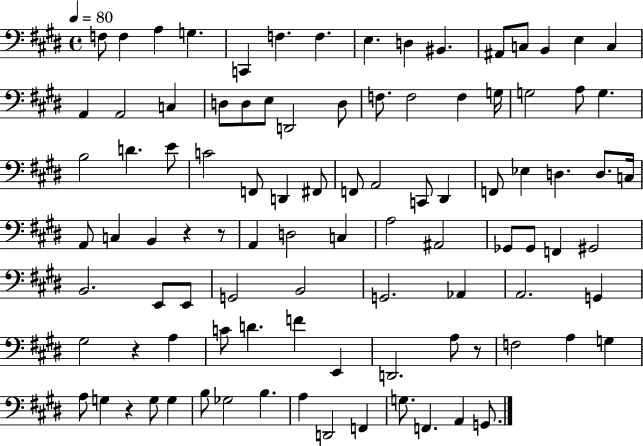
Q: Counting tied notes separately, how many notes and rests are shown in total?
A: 97